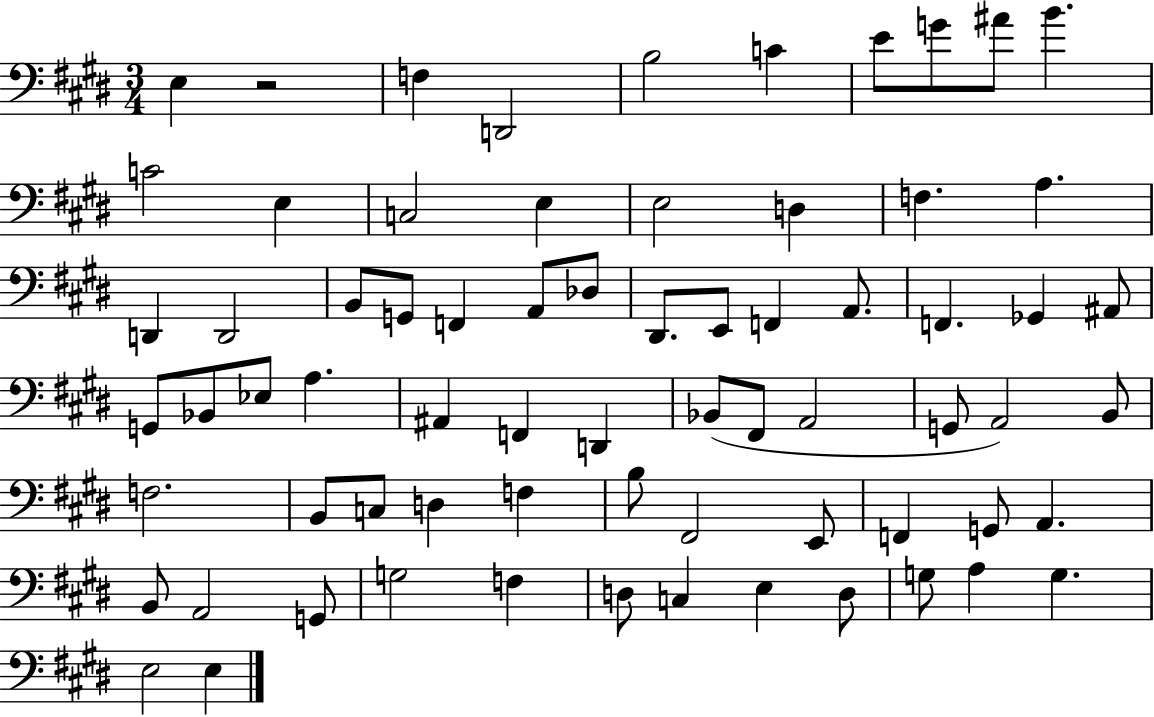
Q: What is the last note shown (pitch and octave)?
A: E3